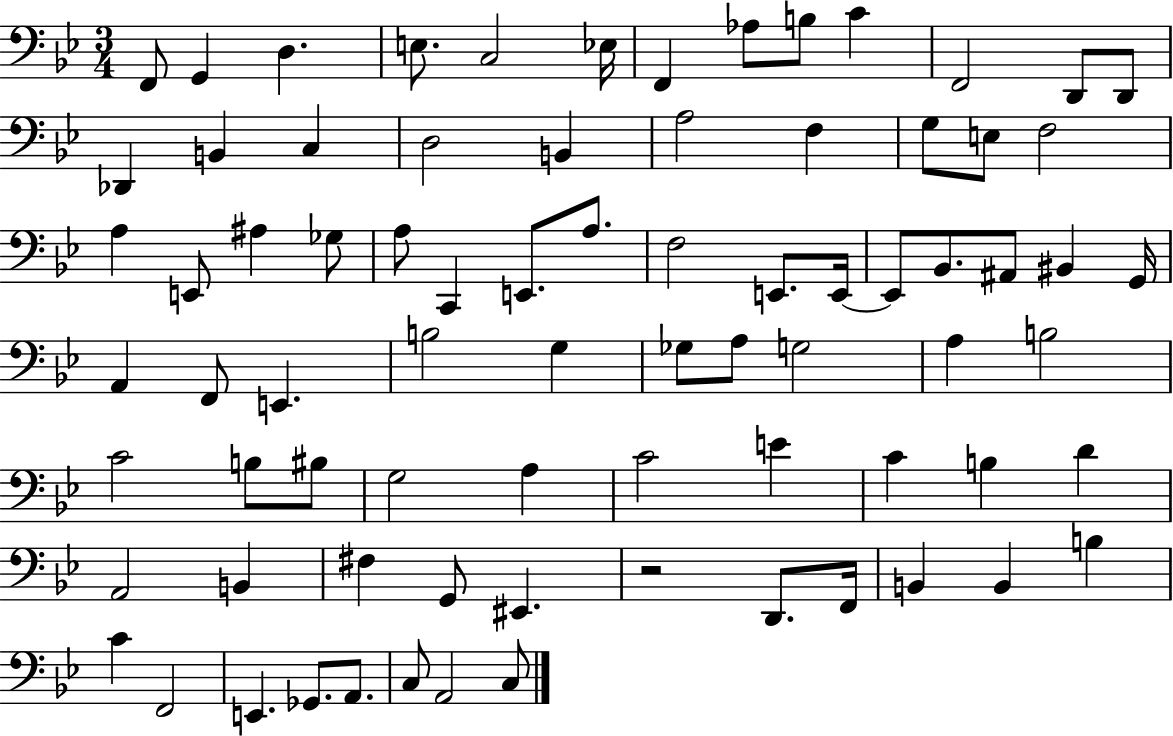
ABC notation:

X:1
T:
M:3/4
L:1/8
K:Bb clef=bass
F,, G,,2 D,3 | =E,3/2 C,4 _E,/2 | F,,2 _A, =B, C2 | F,,4 D,, D,, |
_D,,2 =B,,2 C,2 | D,4 =B,,2 | A,4 F,2 | G, =E, F,4 |
A,2 =E,, ^A,2 _G, | A, C,,2 =E,,3/2 A,3/2 | F,4 =E,,3/2 =E,,/2- | =E,, B,,3/2 ^A,, ^B,,2 G,,/2 |
A,,2 F,, =E,,3 | =B,4 G,2 | _G, A, =G,4 | A,2 =B,4 |
C4 =B, ^B, | G,4 A,2 | C4 =E2 | C2 =B,2 D2 |
A,,4 =B,,2 | ^F,2 G,, ^E,,3 | z4 D,,3/2 F,,/2 | =B,,2 =B,,2 =B,2 |
C2 F,,4 | =E,,3 _G,,3/2 A,,3/2 | C, A,,4 C, |]